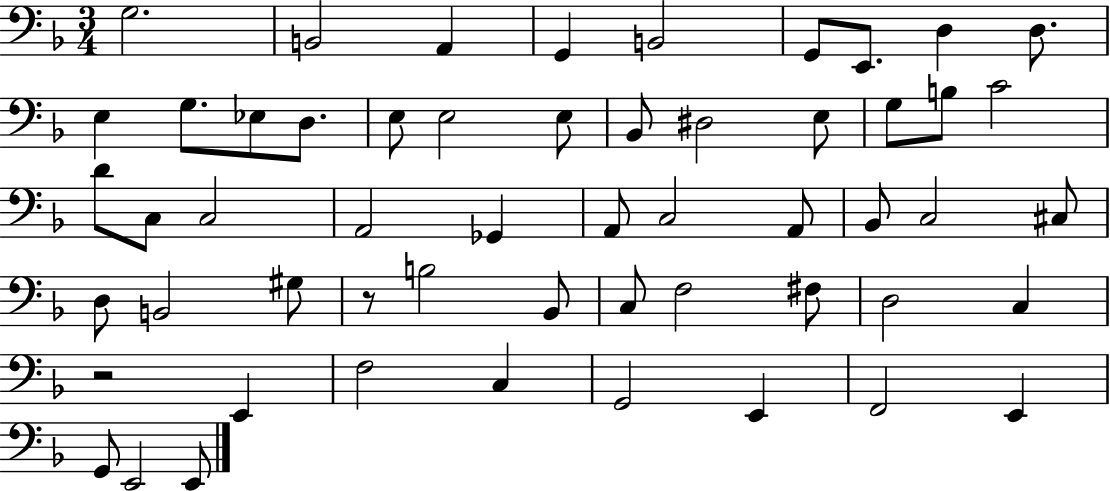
{
  \clef bass
  \numericTimeSignature
  \time 3/4
  \key f \major
  g2. | b,2 a,4 | g,4 b,2 | g,8 e,8. d4 d8. | \break e4 g8. ees8 d8. | e8 e2 e8 | bes,8 dis2 e8 | g8 b8 c'2 | \break d'8 c8 c2 | a,2 ges,4 | a,8 c2 a,8 | bes,8 c2 cis8 | \break d8 b,2 gis8 | r8 b2 bes,8 | c8 f2 fis8 | d2 c4 | \break r2 e,4 | f2 c4 | g,2 e,4 | f,2 e,4 | \break g,8 e,2 e,8 | \bar "|."
}